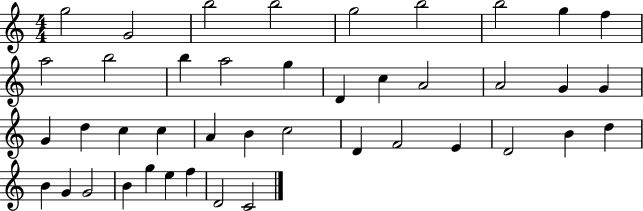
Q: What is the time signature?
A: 4/4